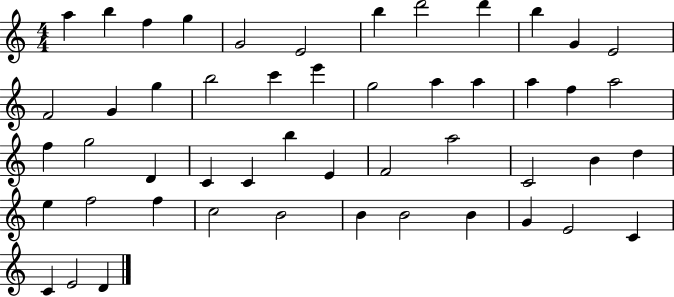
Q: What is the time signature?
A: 4/4